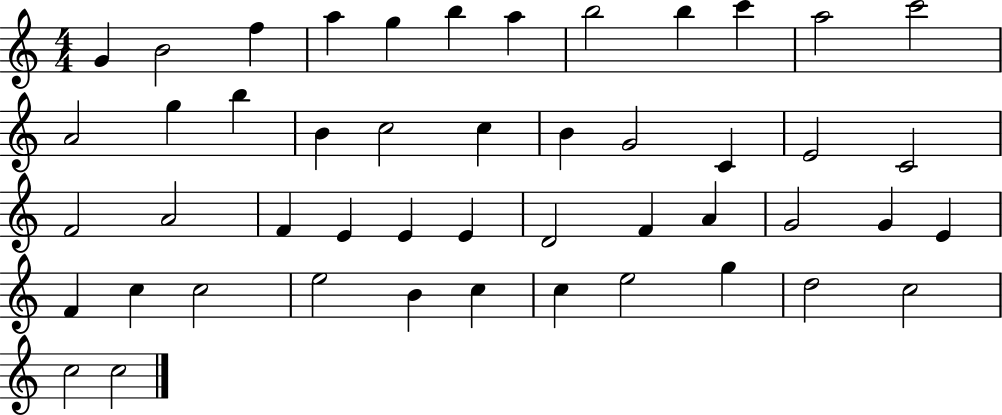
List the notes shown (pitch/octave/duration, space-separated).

G4/q B4/h F5/q A5/q G5/q B5/q A5/q B5/h B5/q C6/q A5/h C6/h A4/h G5/q B5/q B4/q C5/h C5/q B4/q G4/h C4/q E4/h C4/h F4/h A4/h F4/q E4/q E4/q E4/q D4/h F4/q A4/q G4/h G4/q E4/q F4/q C5/q C5/h E5/h B4/q C5/q C5/q E5/h G5/q D5/h C5/h C5/h C5/h